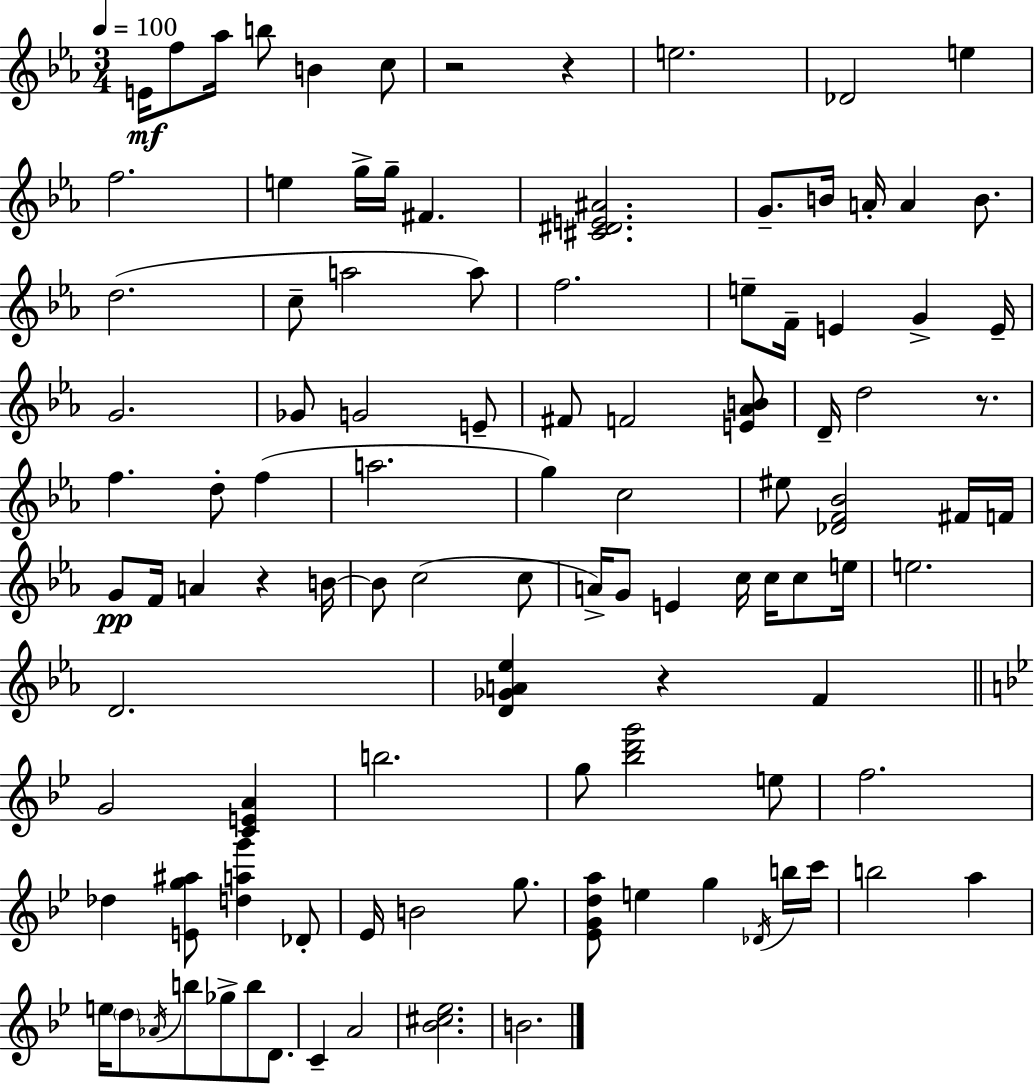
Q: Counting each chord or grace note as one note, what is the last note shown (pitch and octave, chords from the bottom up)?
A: B4